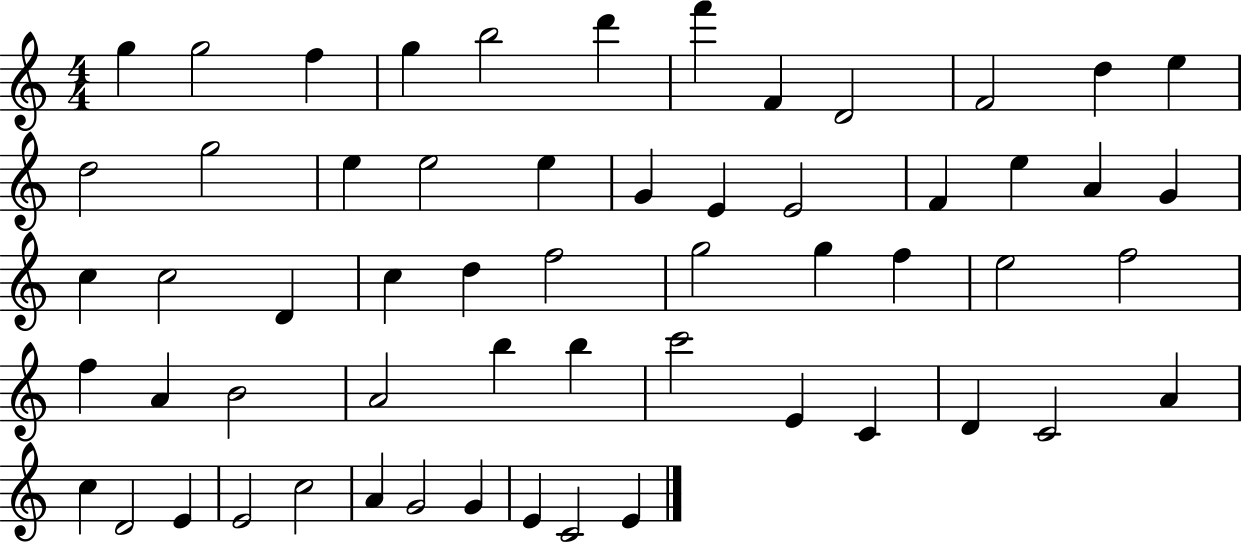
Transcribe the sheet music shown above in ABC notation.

X:1
T:
M:4/4
L:1/8
K:C
g2 g4 f2 | g2 b4 d'2 | f'2 F2 D4 | F4 d2 e2 |
d4 g4 | e2 e4 e2 | G2 E2 E4 | F2 e2 A2 G2 |
c2 c4 D2 | c2 d2 f4 | g4 g2 f2 | e4 f4 |
f2 A2 B4 | A4 b2 b2 | c'4 E2 C2 | D2 C4 A2 |
c2 D4 E2 | E4 c4 | A2 G4 G2 | E2 C4 E2 |]